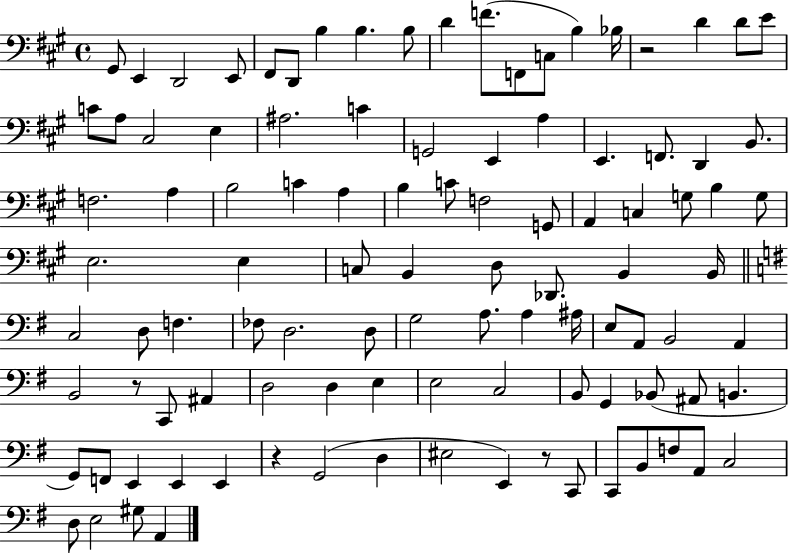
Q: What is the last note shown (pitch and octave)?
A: A2